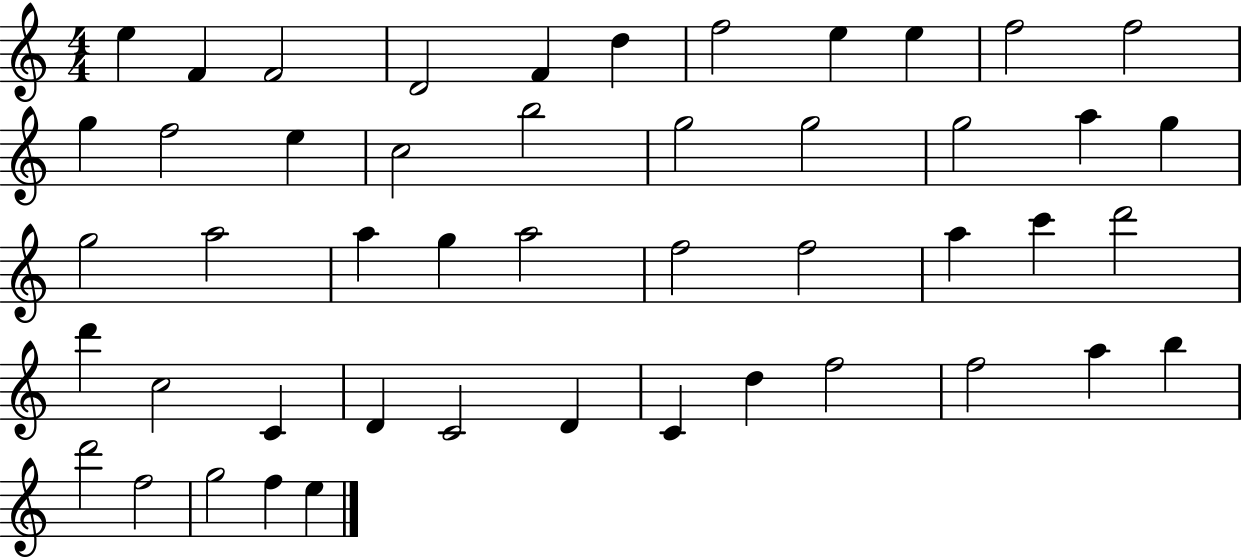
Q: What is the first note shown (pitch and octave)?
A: E5